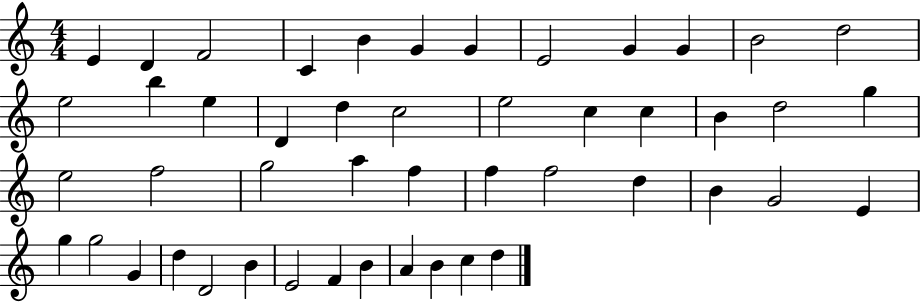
E4/q D4/q F4/h C4/q B4/q G4/q G4/q E4/h G4/q G4/q B4/h D5/h E5/h B5/q E5/q D4/q D5/q C5/h E5/h C5/q C5/q B4/q D5/h G5/q E5/h F5/h G5/h A5/q F5/q F5/q F5/h D5/q B4/q G4/h E4/q G5/q G5/h G4/q D5/q D4/h B4/q E4/h F4/q B4/q A4/q B4/q C5/q D5/q